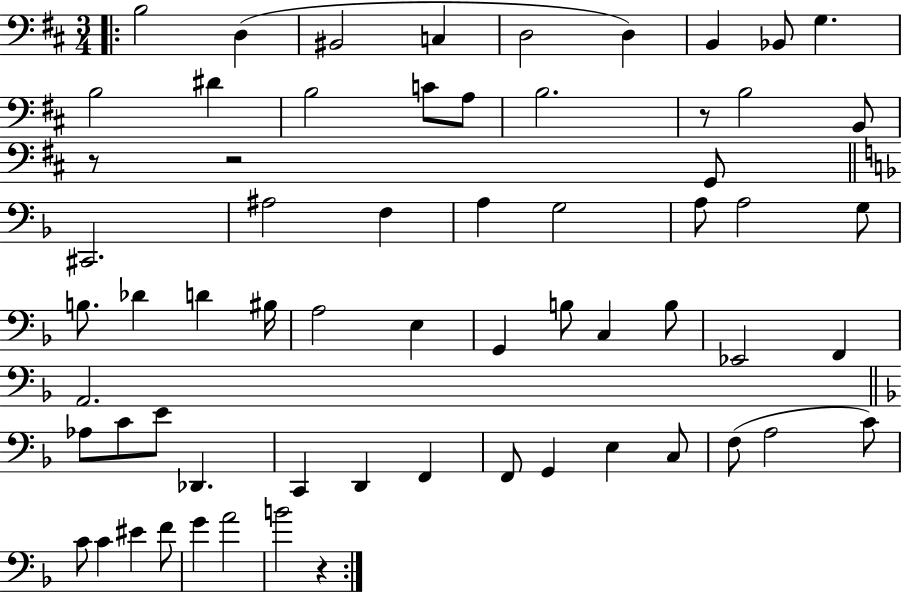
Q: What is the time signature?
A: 3/4